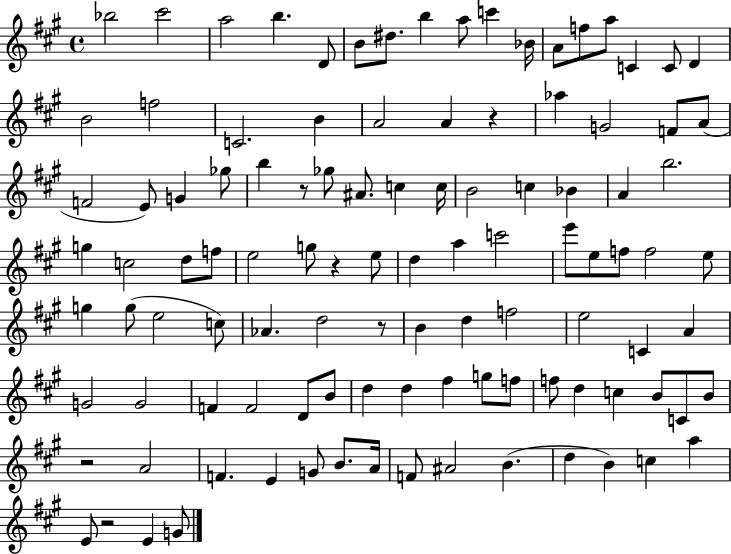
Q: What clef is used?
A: treble